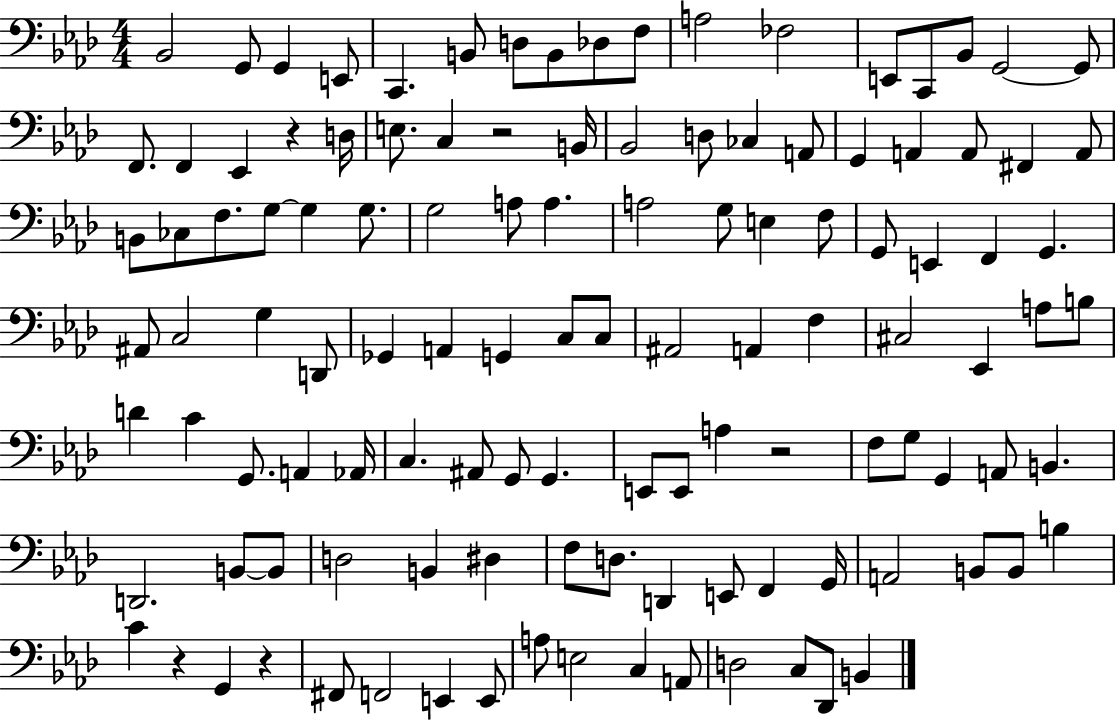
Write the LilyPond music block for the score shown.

{
  \clef bass
  \numericTimeSignature
  \time 4/4
  \key aes \major
  bes,2 g,8 g,4 e,8 | c,4. b,8 d8 b,8 des8 f8 | a2 fes2 | e,8 c,8 bes,8 g,2~ g,8 | \break f,8. f,4 ees,4 r4 d16 | e8. c4 r2 b,16 | bes,2 d8 ces4 a,8 | g,4 a,4 a,8 fis,4 a,8 | \break b,8 ces8 f8. g8~ g4 g8. | g2 a8 a4. | a2 g8 e4 f8 | g,8 e,4 f,4 g,4. | \break ais,8 c2 g4 d,8 | ges,4 a,4 g,4 c8 c8 | ais,2 a,4 f4 | cis2 ees,4 a8 b8 | \break d'4 c'4 g,8. a,4 aes,16 | c4. ais,8 g,8 g,4. | e,8 e,8 a4 r2 | f8 g8 g,4 a,8 b,4. | \break d,2. b,8~ b,8 | d2 b,4 dis4 | f8 d8. d,4 e,8 f,4 g,16 | a,2 b,8 b,8 b4 | \break c'4 r4 g,4 r4 | fis,8 f,2 e,4 e,8 | a8 e2 c4 a,8 | d2 c8 des,8 b,4 | \break \bar "|."
}